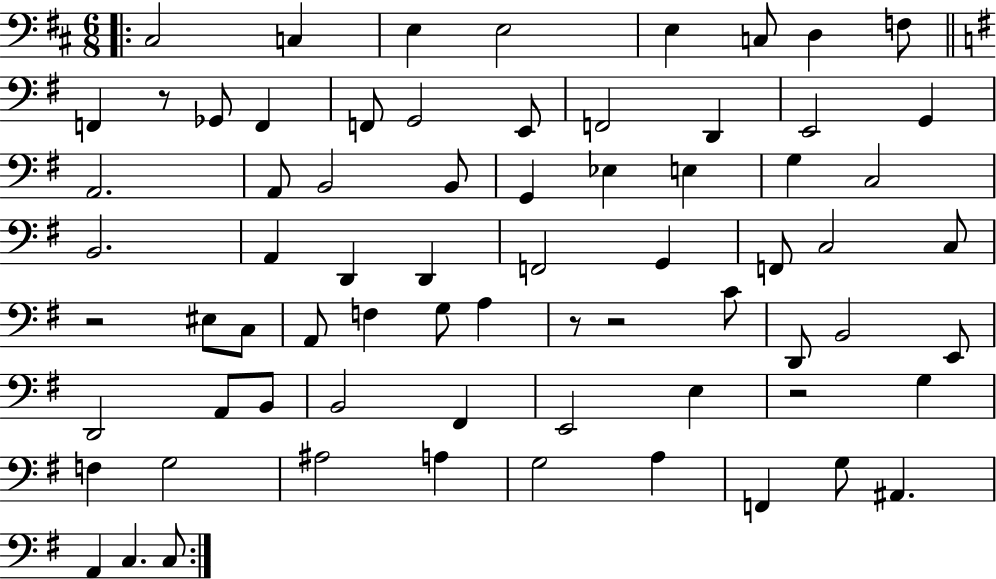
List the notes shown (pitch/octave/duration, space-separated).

C#3/h C3/q E3/q E3/h E3/q C3/e D3/q F3/e F2/q R/e Gb2/e F2/q F2/e G2/h E2/e F2/h D2/q E2/h G2/q A2/h. A2/e B2/h B2/e G2/q Eb3/q E3/q G3/q C3/h B2/h. A2/q D2/q D2/q F2/h G2/q F2/e C3/h C3/e R/h E#3/e C3/e A2/e F3/q G3/e A3/q R/e R/h C4/e D2/e B2/h E2/e D2/h A2/e B2/e B2/h F#2/q E2/h E3/q R/h G3/q F3/q G3/h A#3/h A3/q G3/h A3/q F2/q G3/e A#2/q. A2/q C3/q. C3/e